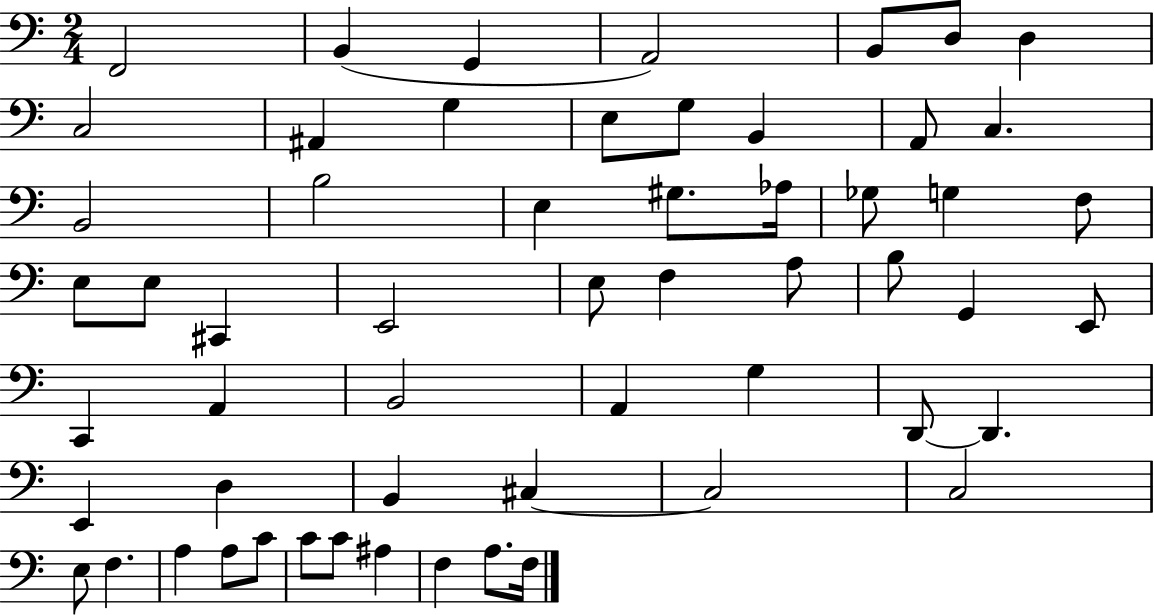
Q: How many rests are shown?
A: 0